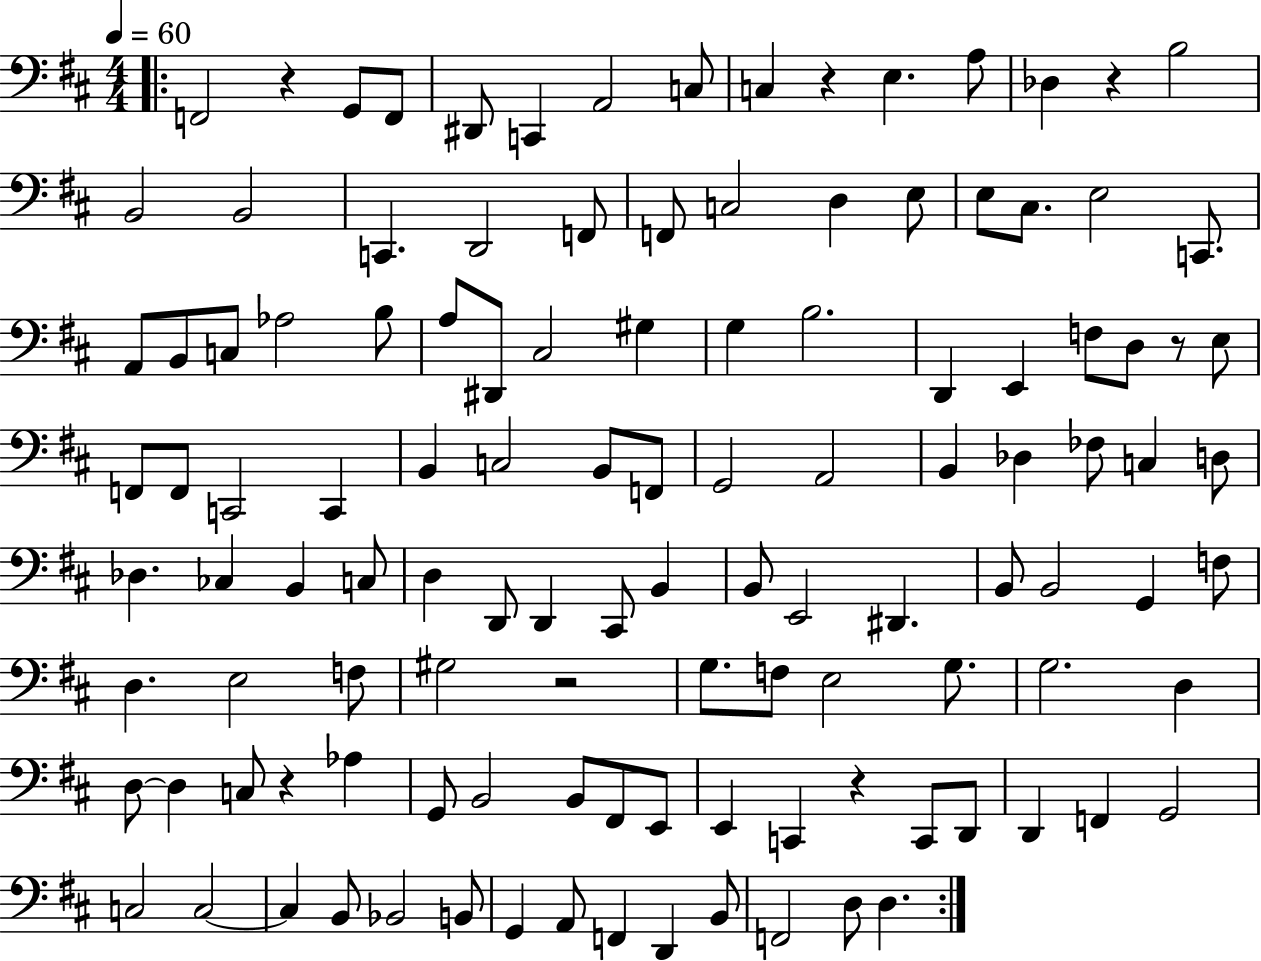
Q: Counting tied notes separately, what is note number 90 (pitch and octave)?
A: F#2